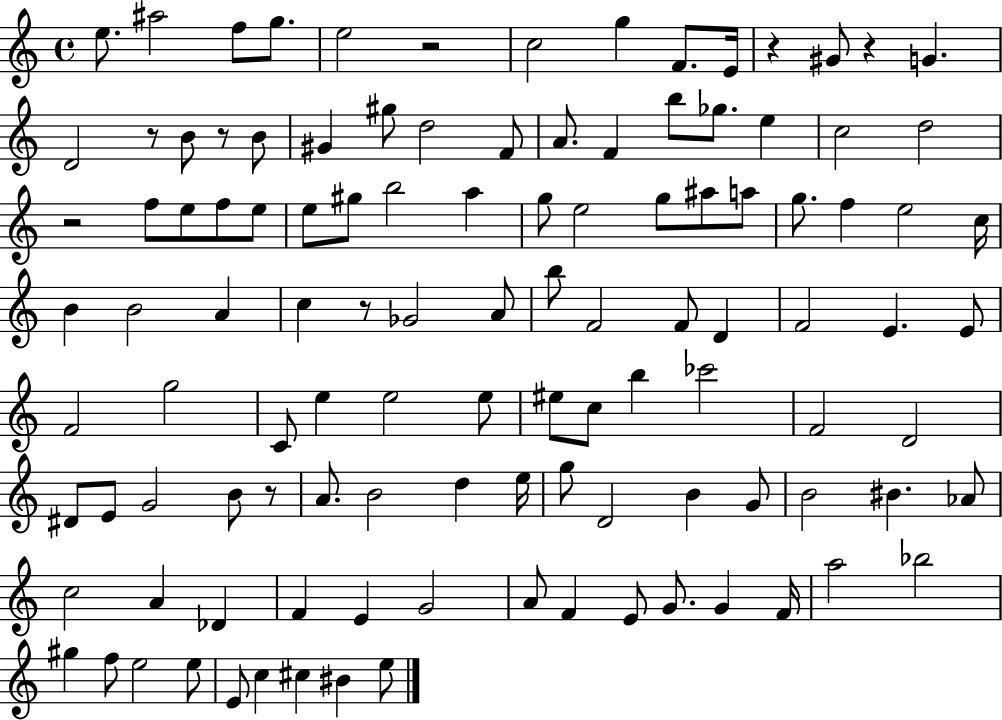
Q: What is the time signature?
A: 4/4